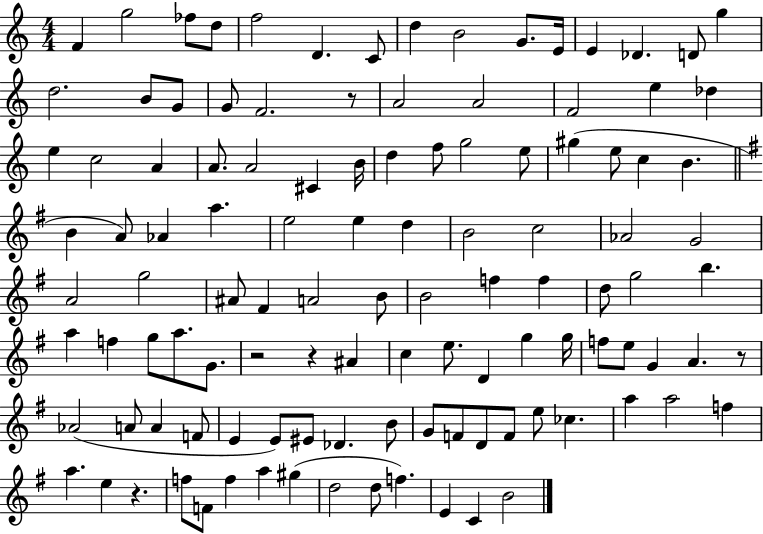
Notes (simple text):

F4/q G5/h Fb5/e D5/e F5/h D4/q. C4/e D5/q B4/h G4/e. E4/s E4/q Db4/q. D4/e G5/q D5/h. B4/e G4/e G4/e F4/h. R/e A4/h A4/h F4/h E5/q Db5/q E5/q C5/h A4/q A4/e. A4/h C#4/q B4/s D5/q F5/e G5/h E5/e G#5/q E5/e C5/q B4/q. B4/q A4/e Ab4/q A5/q. E5/h E5/q D5/q B4/h C5/h Ab4/h G4/h A4/h G5/h A#4/e F#4/q A4/h B4/e B4/h F5/q F5/q D5/e G5/h B5/q. A5/q F5/q G5/e A5/e. G4/e. R/h R/q A#4/q C5/q E5/e. D4/q G5/q G5/s F5/e E5/e G4/q A4/q. R/e Ab4/h A4/e A4/q F4/e E4/q E4/e E#4/e Db4/q. B4/e G4/e F4/e D4/e F4/e E5/e Cb5/q. A5/q A5/h F5/q A5/q. E5/q R/q. F5/e F4/e F5/q A5/q G#5/q D5/h D5/e F5/q. E4/q C4/q B4/h